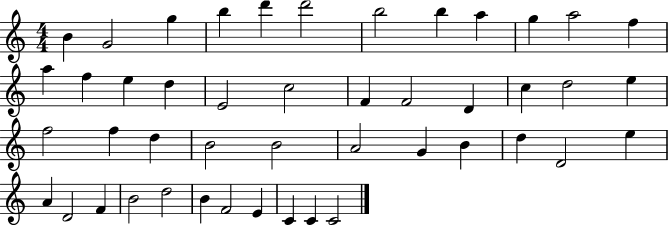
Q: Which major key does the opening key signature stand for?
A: C major